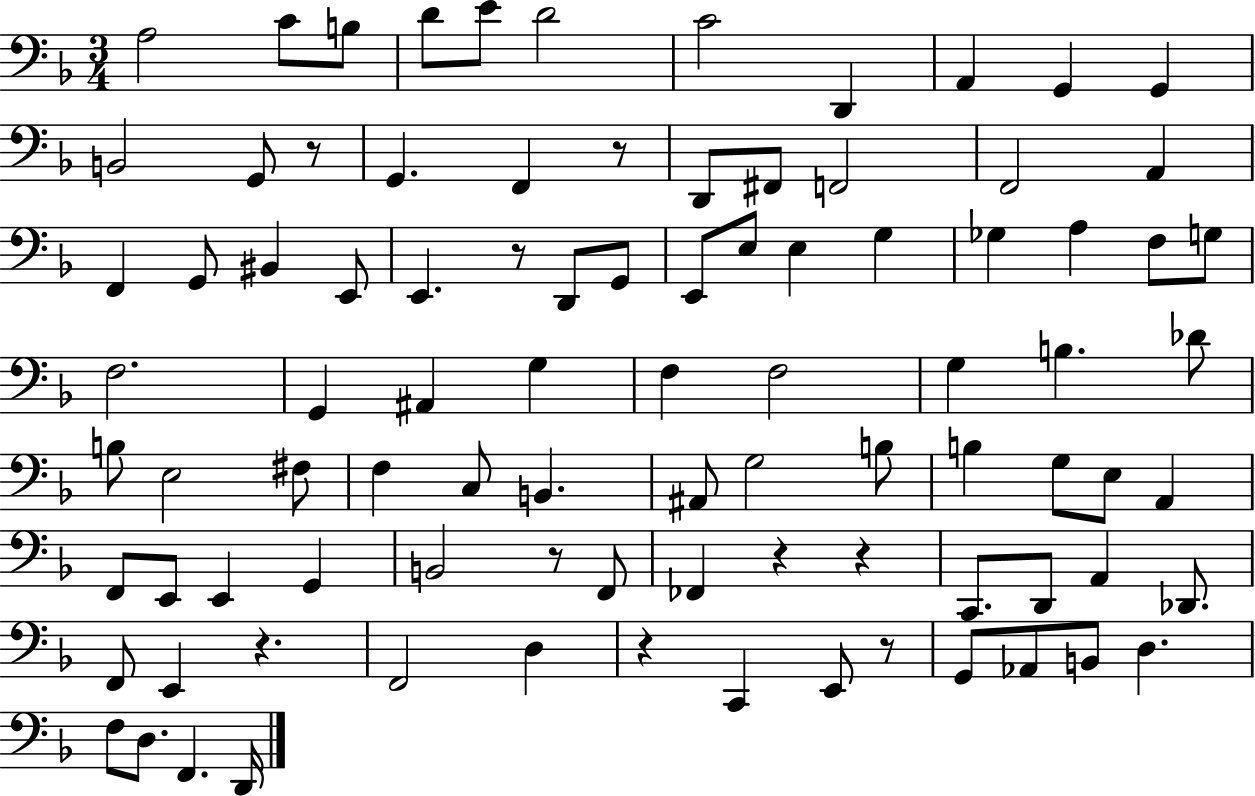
A3/h C4/e B3/e D4/e E4/e D4/h C4/h D2/q A2/q G2/q G2/q B2/h G2/e R/e G2/q. F2/q R/e D2/e F#2/e F2/h F2/h A2/q F2/q G2/e B#2/q E2/e E2/q. R/e D2/e G2/e E2/e E3/e E3/q G3/q Gb3/q A3/q F3/e G3/e F3/h. G2/q A#2/q G3/q F3/q F3/h G3/q B3/q. Db4/e B3/e E3/h F#3/e F3/q C3/e B2/q. A#2/e G3/h B3/e B3/q G3/e E3/e A2/q F2/e E2/e E2/q G2/q B2/h R/e F2/e Fb2/q R/q R/q C2/e. D2/e A2/q Db2/e. F2/e E2/q R/q. F2/h D3/q R/q C2/q E2/e R/e G2/e Ab2/e B2/e D3/q. F3/e D3/e. F2/q. D2/s